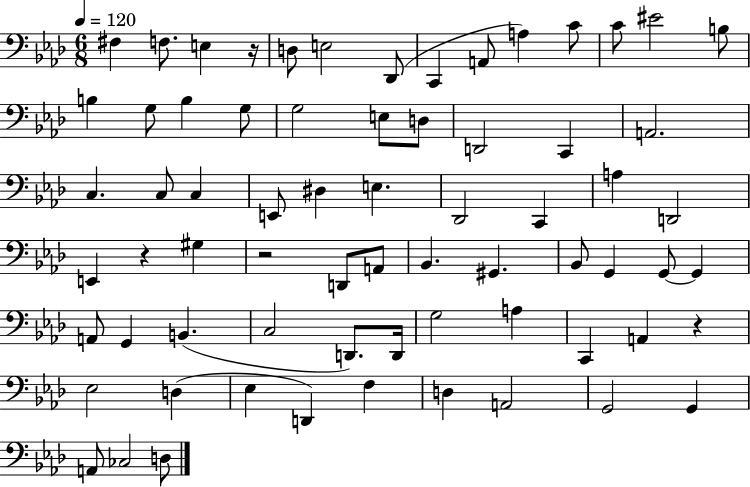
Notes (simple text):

F#3/q F3/e. E3/q R/s D3/e E3/h Db2/e C2/q A2/e A3/q C4/e C4/e E#4/h B3/e B3/q G3/e B3/q G3/e G3/h E3/e D3/e D2/h C2/q A2/h. C3/q. C3/e C3/q E2/e D#3/q E3/q. Db2/h C2/q A3/q D2/h E2/q R/q G#3/q R/h D2/e A2/e Bb2/q. G#2/q. Bb2/e G2/q G2/e G2/q A2/e G2/q B2/q. C3/h D2/e. D2/s G3/h A3/q C2/q A2/q R/q Eb3/h D3/q Eb3/q D2/q F3/q D3/q A2/h G2/h G2/q A2/e Cb3/h D3/e